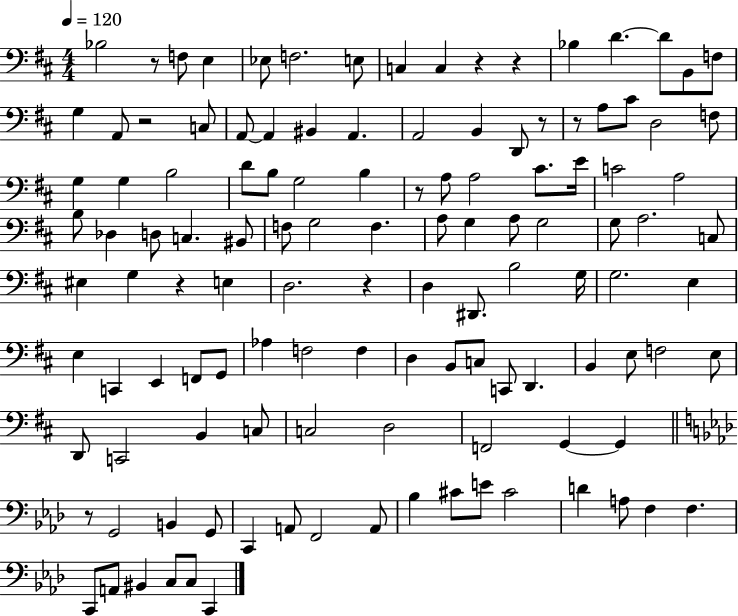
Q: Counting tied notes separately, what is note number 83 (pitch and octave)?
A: D2